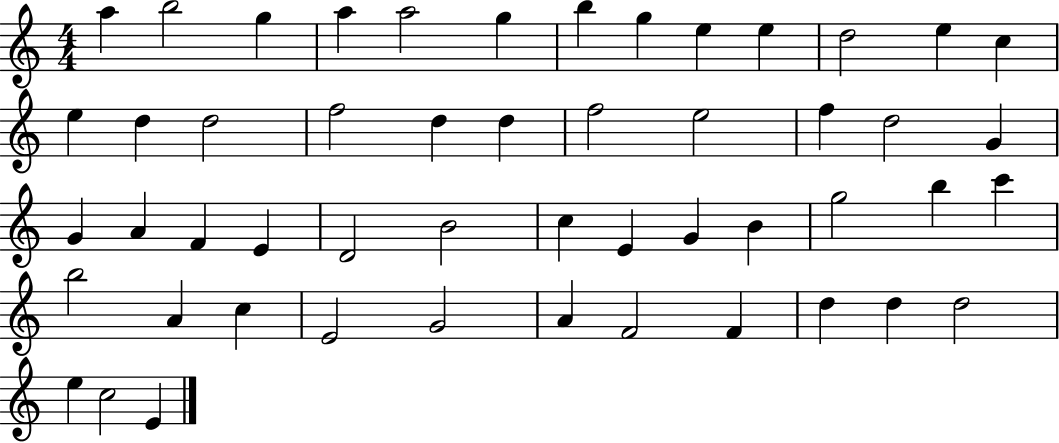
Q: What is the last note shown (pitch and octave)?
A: E4